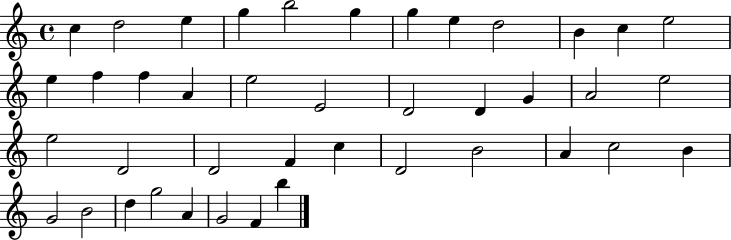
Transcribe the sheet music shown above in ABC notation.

X:1
T:
M:C
L:1/8
K:C
c2 d4 e2 | g2 b4 g2 | g2 e2 d4 | B2 c2 e4 |
e2 f2 f2 A2 | e4 E4 | D4 D2 G2 | A4 e4 |
e4 D4 | D4 F2 c2 | D4 B4 | A2 c4 B2 |
G4 B4 | d2 g4 A2 | G4 F2 b2 |]